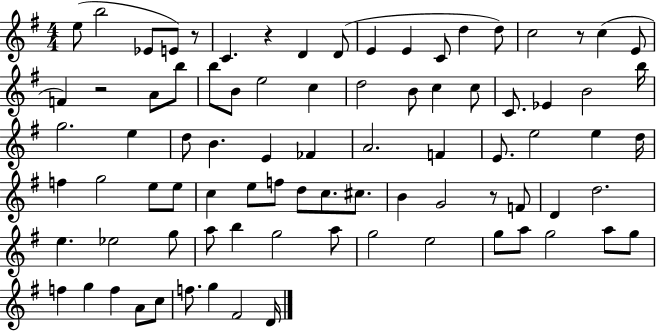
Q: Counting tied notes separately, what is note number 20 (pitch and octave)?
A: B4